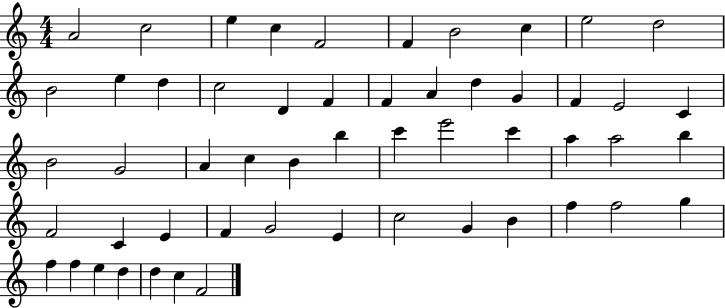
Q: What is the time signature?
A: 4/4